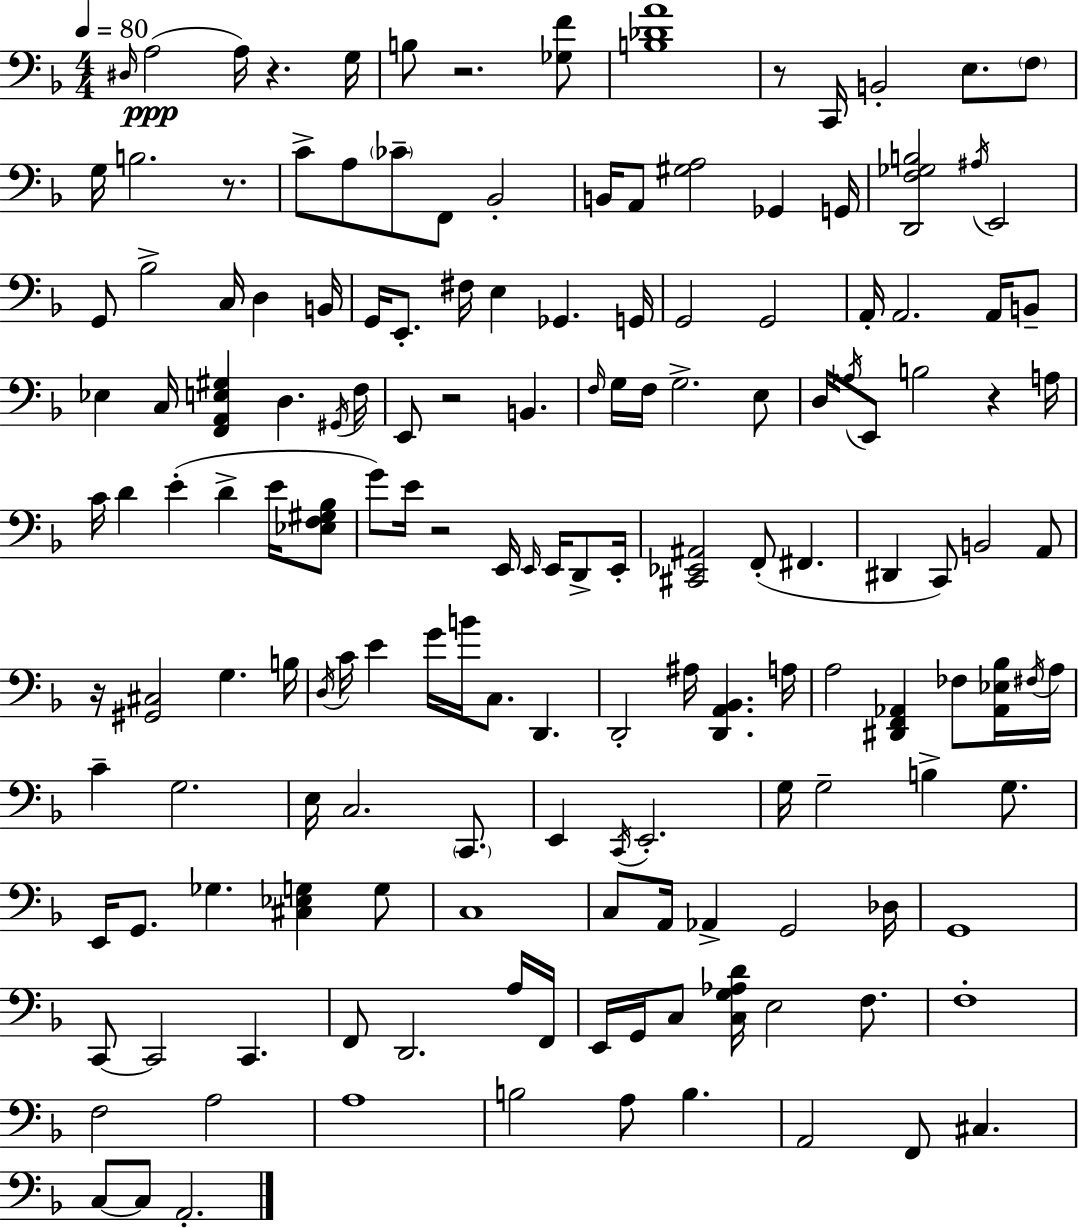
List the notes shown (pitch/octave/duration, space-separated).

{D#3/s} A3/h A3/s R/q. G3/s B3/e R/h. [Gb3,F4]/e [B3,Db4,A4]/w R/e C2/s B2/h E3/e. F3/e G3/s B3/h. R/e. C4/e A3/e Cb4/e F2/e Bb2/h B2/s A2/e [G#3,A3]/h Gb2/q G2/s [D2,F3,Gb3,B3]/h {A#3/s} E2/h G2/e Bb3/h C3/s D3/q B2/s G2/s E2/e. F#3/s E3/q Gb2/q. G2/s G2/h G2/h A2/s A2/h. A2/s B2/e Eb3/q C3/s [F2,A2,E3,G#3]/q D3/q. {G#2/s} F3/s E2/e R/h B2/q. {F3/s} G3/s F3/s G3/h. E3/e D3/s {Ab3/s} E2/e B3/h R/q A3/s C4/s D4/q E4/q D4/q E4/s [Eb3,F3,G#3,Bb3]/e G4/e E4/s R/h E2/s {E2/s} E2/s D2/e E2/s [C#2,Eb2,A#2]/h F2/e F#2/q. D#2/q C2/e B2/h A2/e R/s [G#2,C#3]/h G3/q. B3/s {D3/s} C4/s E4/q G4/s B4/s C3/e. D2/q. D2/h A#3/s [D2,A2,Bb2]/q. A3/s A3/h [D#2,F2,Ab2]/q Fb3/e [Ab2,Eb3,Bb3]/s {F#3/s} A3/s C4/q G3/h. E3/s C3/h. C2/e. E2/q {C2/s} E2/h. G3/s G3/h B3/q G3/e. E2/s G2/e. Gb3/q. [C#3,Eb3,G3]/q G3/e C3/w C3/e A2/s Ab2/q G2/h Db3/s G2/w C2/e C2/h C2/q. F2/e D2/h. A3/s F2/s E2/s G2/s C3/e [C3,G3,Ab3,D4]/s E3/h F3/e. F3/w F3/h A3/h A3/w B3/h A3/e B3/q. A2/h F2/e C#3/q. C3/e C3/e A2/h.